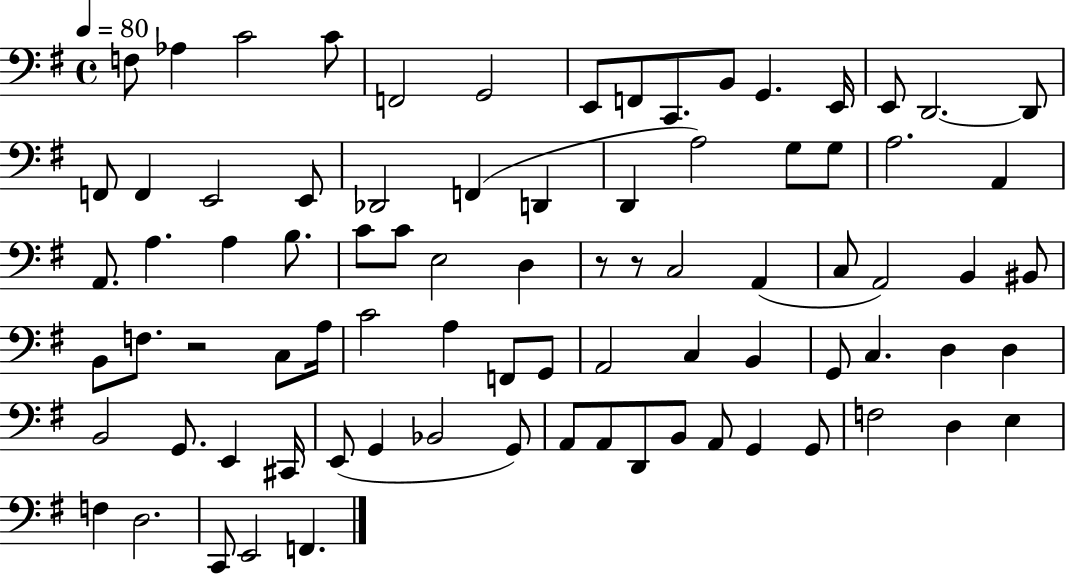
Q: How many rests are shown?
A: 3